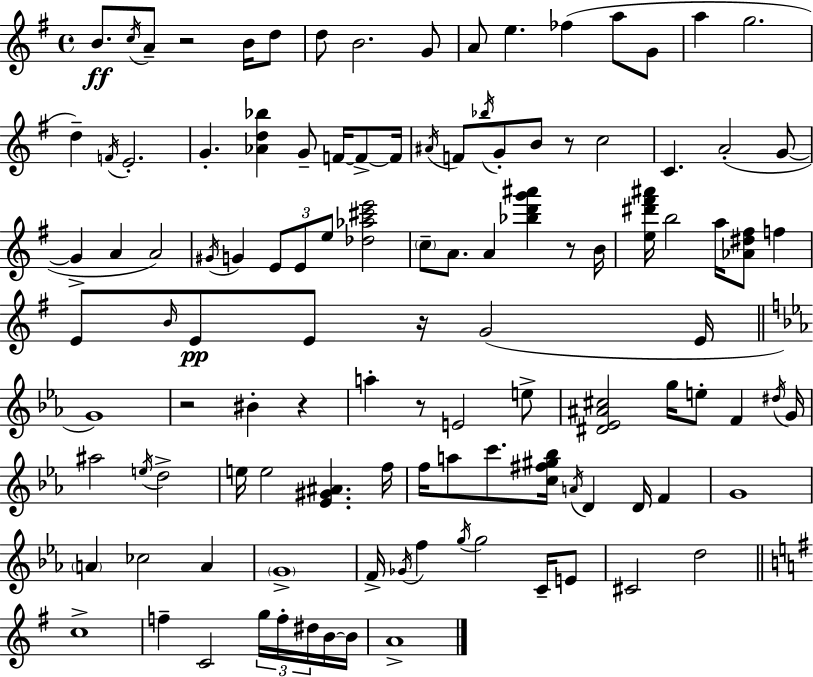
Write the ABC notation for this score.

X:1
T:
M:C
L:1/8
K:Em
!ff!B3/2 {/c/2} !tenuto!A z4 B/2 d | d B6 G | A e3 (_f2 a G | a2 g6 |
!tenuto!d2) {/=F/2} .E6 | .G3 [_Ad_b]2 !tenuto!G =F/2- !accent!=F- =F/2 | {/^A/2} =F {/_b/2} .G =B z c4 | C3 (.A4 G- |
!accent!G2 A2 A4) | {/^G/2} =G2 (3E E e [_d_a^c'e']4 | !tenuto!c A3/2 A2 [_bd'g'^a']2 z =B/2 | [e^d'f'^a']/2 b4 =a/2 [_A^df] =f2 |
E {B/2} !pp!E E z/2 (G4 E/2 ||
K:Eb
G8) | z4 .^B2 z2 | .=a2 z =E4 !accent!=e | [^DE^A^c]4 g/2 .=e F2 {/^d/2} G/2 |
^a4 {/=e/2} !accent!d4 | =e/2 =e4 [_E^G^A]3 f/2 | f/2 =a c'3/2 [c^f^gb]/2 {/=A/2} D2 D/2 =F2 | G8 |
=A2 _c4 =A2 | !accent!G8 | !accent!F/2 {/_G/2} f2 {/=g/2} =g4 !tenuto!C/2 =E | ^C4 d4 ||
K:Em
!accent!c8 | !tenuto!=f2 C4 (3g/2 .=f/2 ^d/2 B/2- B/2 | !accent!A8 |]